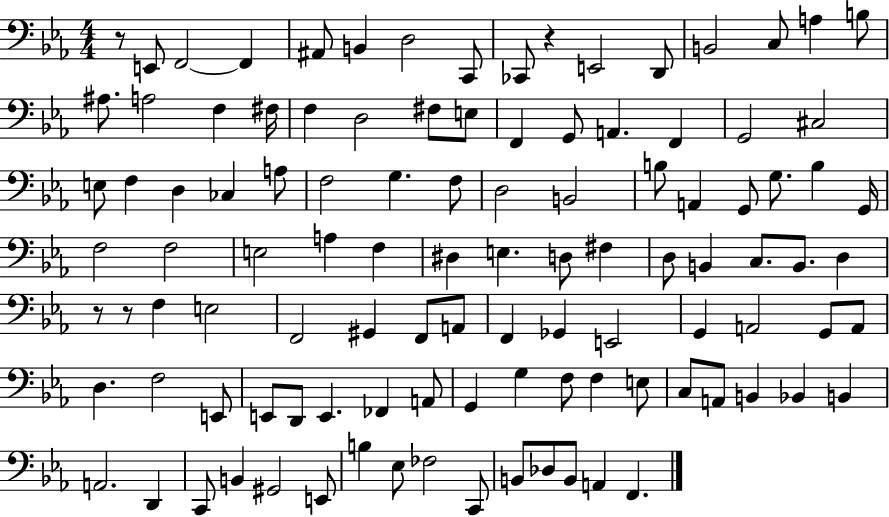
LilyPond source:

{
  \clef bass
  \numericTimeSignature
  \time 4/4
  \key ees \major
  r8 e,8 f,2~ f,4 | ais,8 b,4 d2 c,8 | ces,8 r4 e,2 d,8 | b,2 c8 a4 b8 | \break ais8. a2 f4 fis16 | f4 d2 fis8 e8 | f,4 g,8 a,4. f,4 | g,2 cis2 | \break e8 f4 d4 ces4 a8 | f2 g4. f8 | d2 b,2 | b8 a,4 g,8 g8. b4 g,16 | \break f2 f2 | e2 a4 f4 | dis4 e4. d8 fis4 | d8 b,4 c8. b,8. d4 | \break r8 r8 f4 e2 | f,2 gis,4 f,8 a,8 | f,4 ges,4 e,2 | g,4 a,2 g,8 a,8 | \break d4. f2 e,8 | e,8 d,8 e,4. fes,4 a,8 | g,4 g4 f8 f4 e8 | c8 a,8 b,4 bes,4 b,4 | \break a,2. d,4 | c,8 b,4 gis,2 e,8 | b4 ees8 fes2 c,8 | b,8 des8 b,8 a,4 f,4. | \break \bar "|."
}